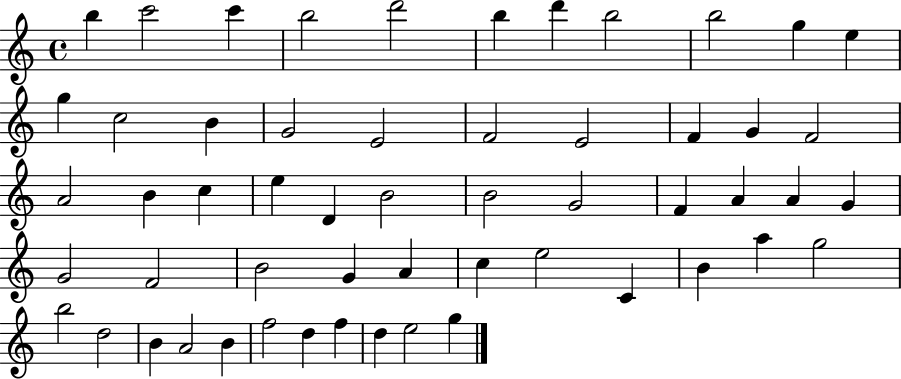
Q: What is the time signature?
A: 4/4